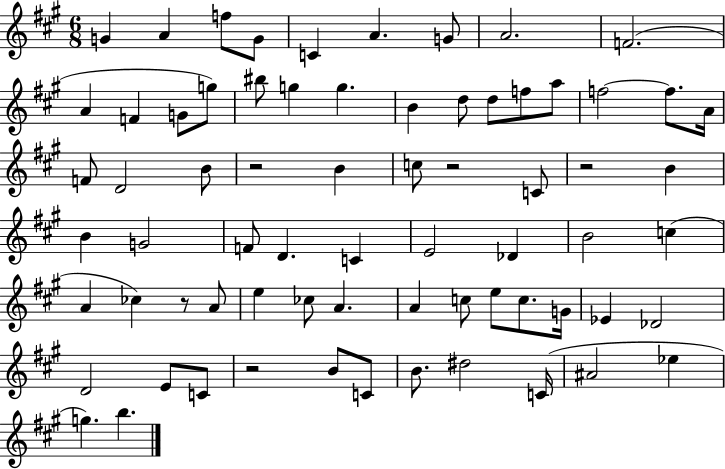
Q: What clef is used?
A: treble